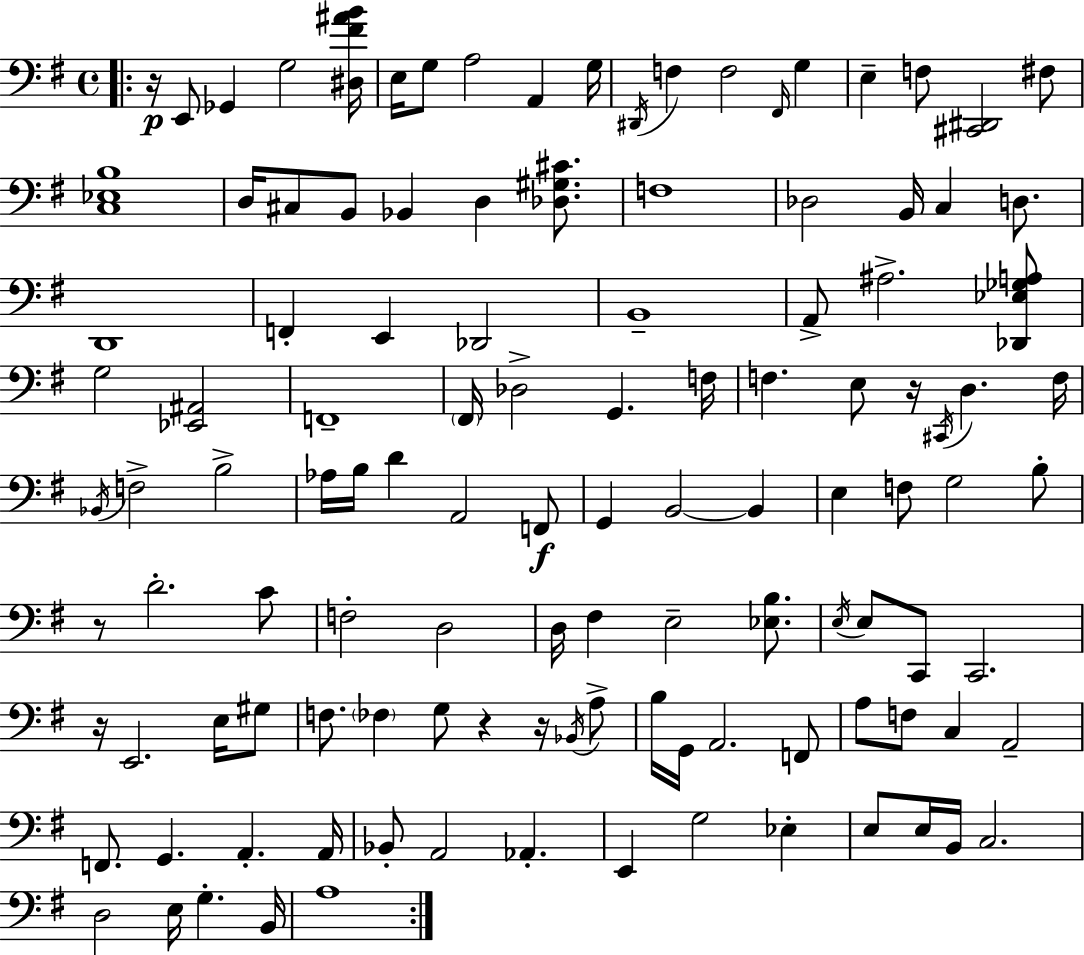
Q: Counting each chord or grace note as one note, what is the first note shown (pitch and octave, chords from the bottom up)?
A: E2